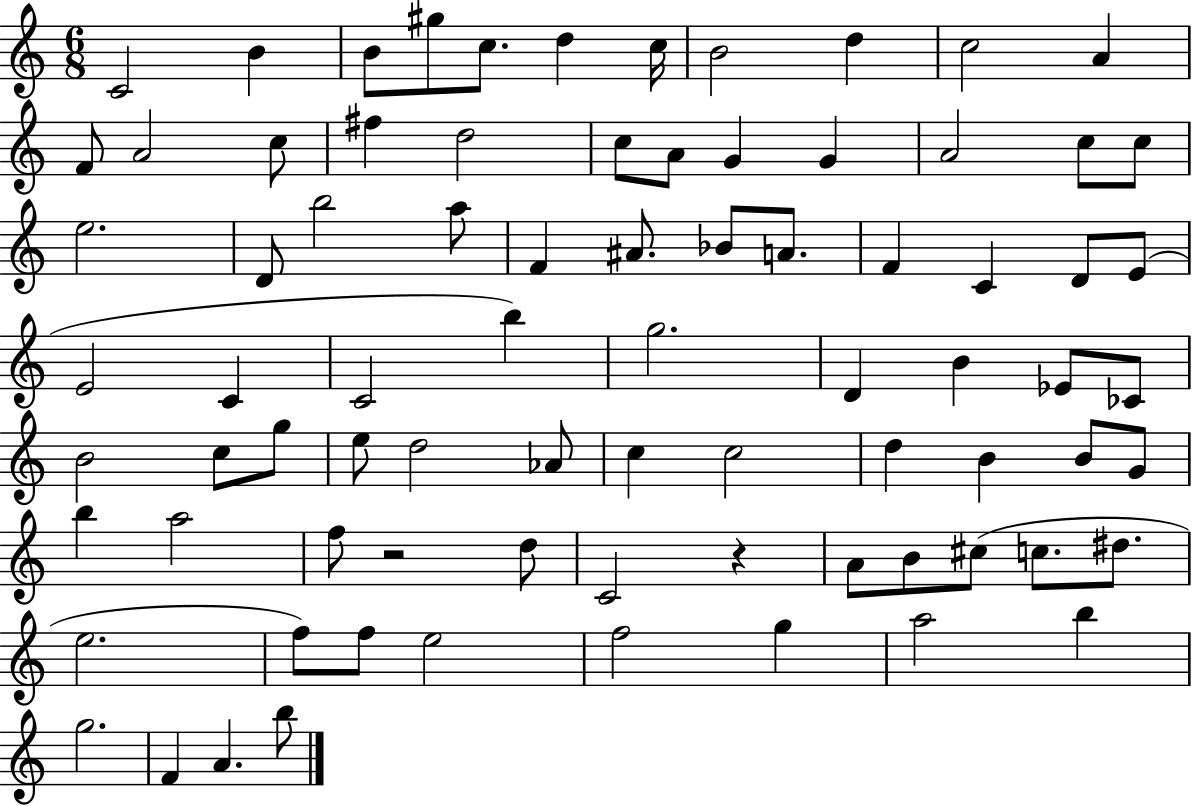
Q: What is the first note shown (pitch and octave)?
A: C4